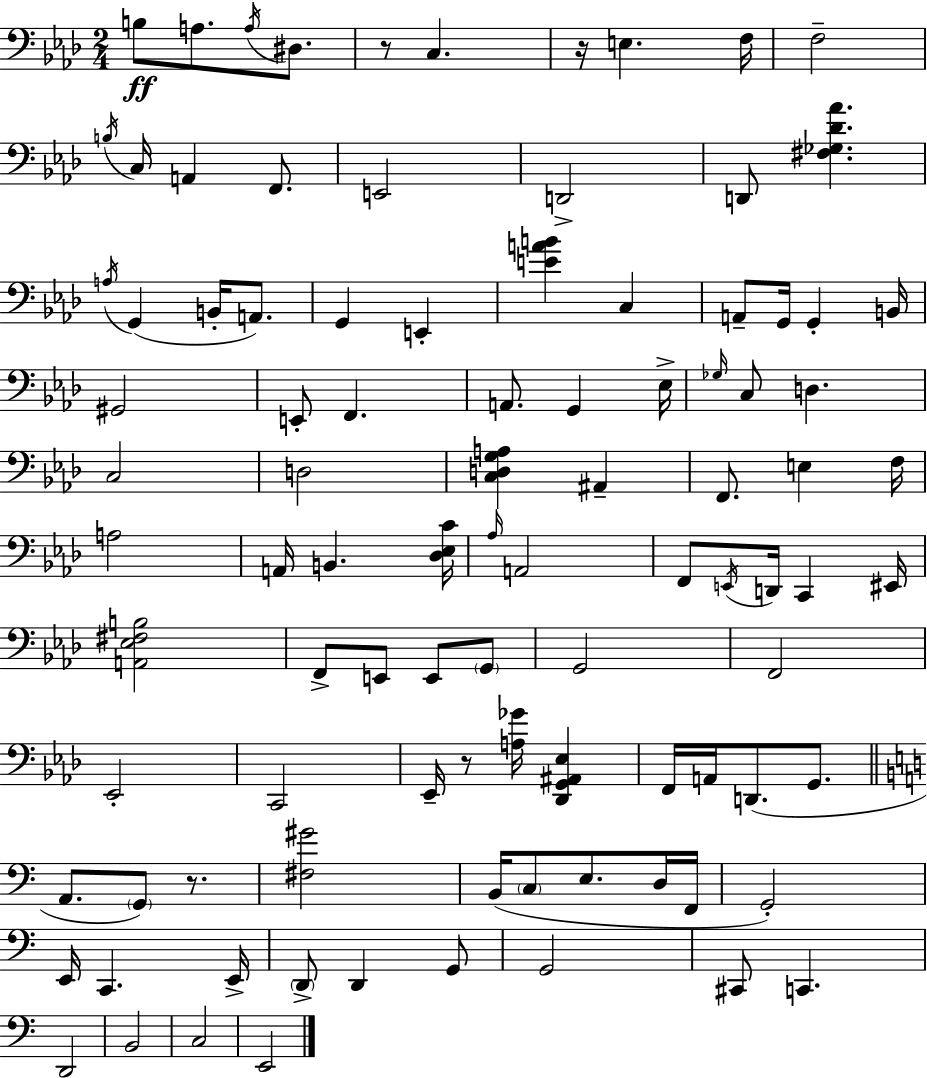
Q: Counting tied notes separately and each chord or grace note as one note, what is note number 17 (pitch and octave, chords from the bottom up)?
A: A3